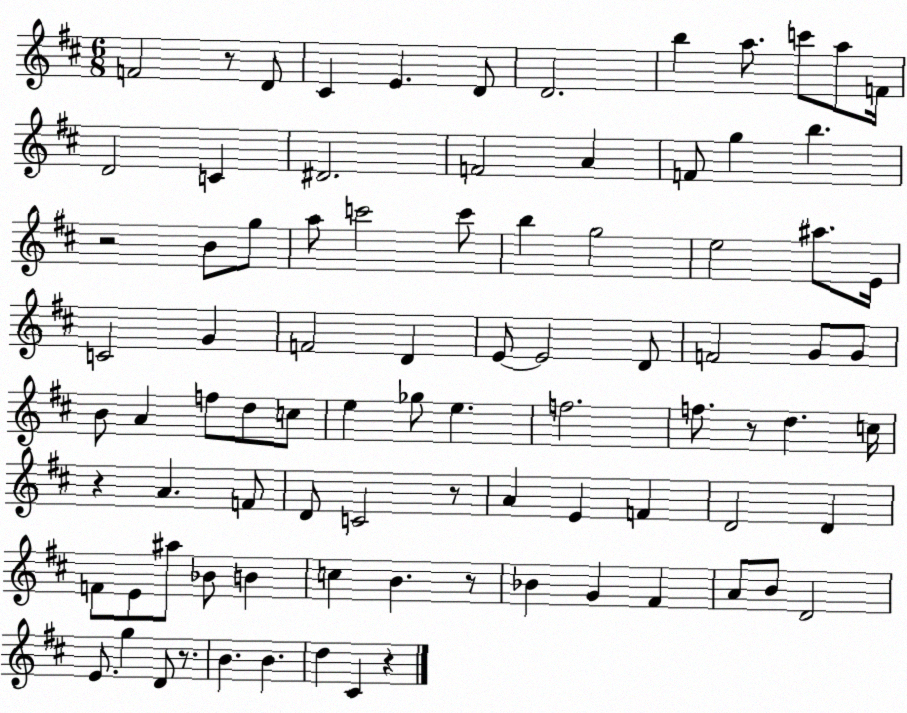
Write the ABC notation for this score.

X:1
T:
M:6/8
L:1/8
K:D
=F4 z D | C2 E3 D | D6 | b2 a3/2 =c' a =F/2 |
D4 =C2 | ^D6 | =F4 A2 | =F g2 b3 |
z4 B g | a =c'4 =c' | b2 g4 | e4 ^a3/2 E/2 |
=C4 G2 | =F4 D2 | E- E4 D | =F4 G G |
B A2 =f d =c | e2 _g e3 | =f6 | =f3/2 z d3 =c/2 |
z2 A3 =F | D =C4 z | A2 E2 =F2 | D4 D2 |
=F E ^a _B =B2 | =c2 B3 z | _B2 G2 F2 | A B D4 |
E3/2 g2 D z3/2 | B3 B3 | d2 C2 z2 |]